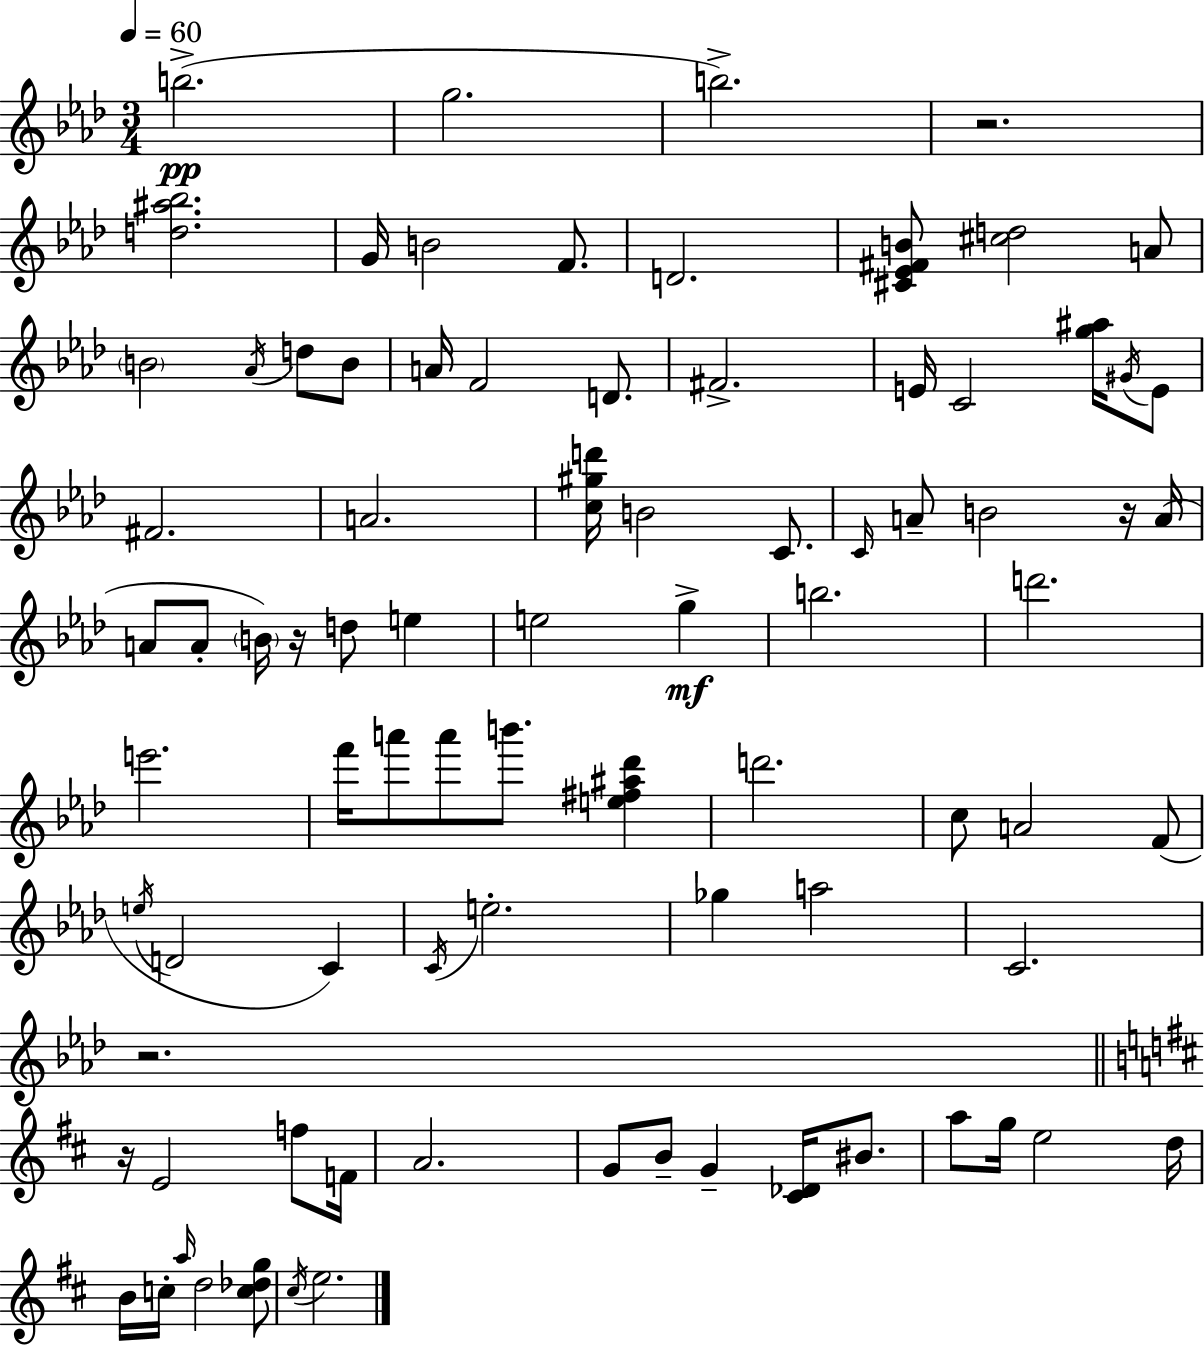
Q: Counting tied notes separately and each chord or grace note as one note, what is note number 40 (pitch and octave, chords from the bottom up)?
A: G5